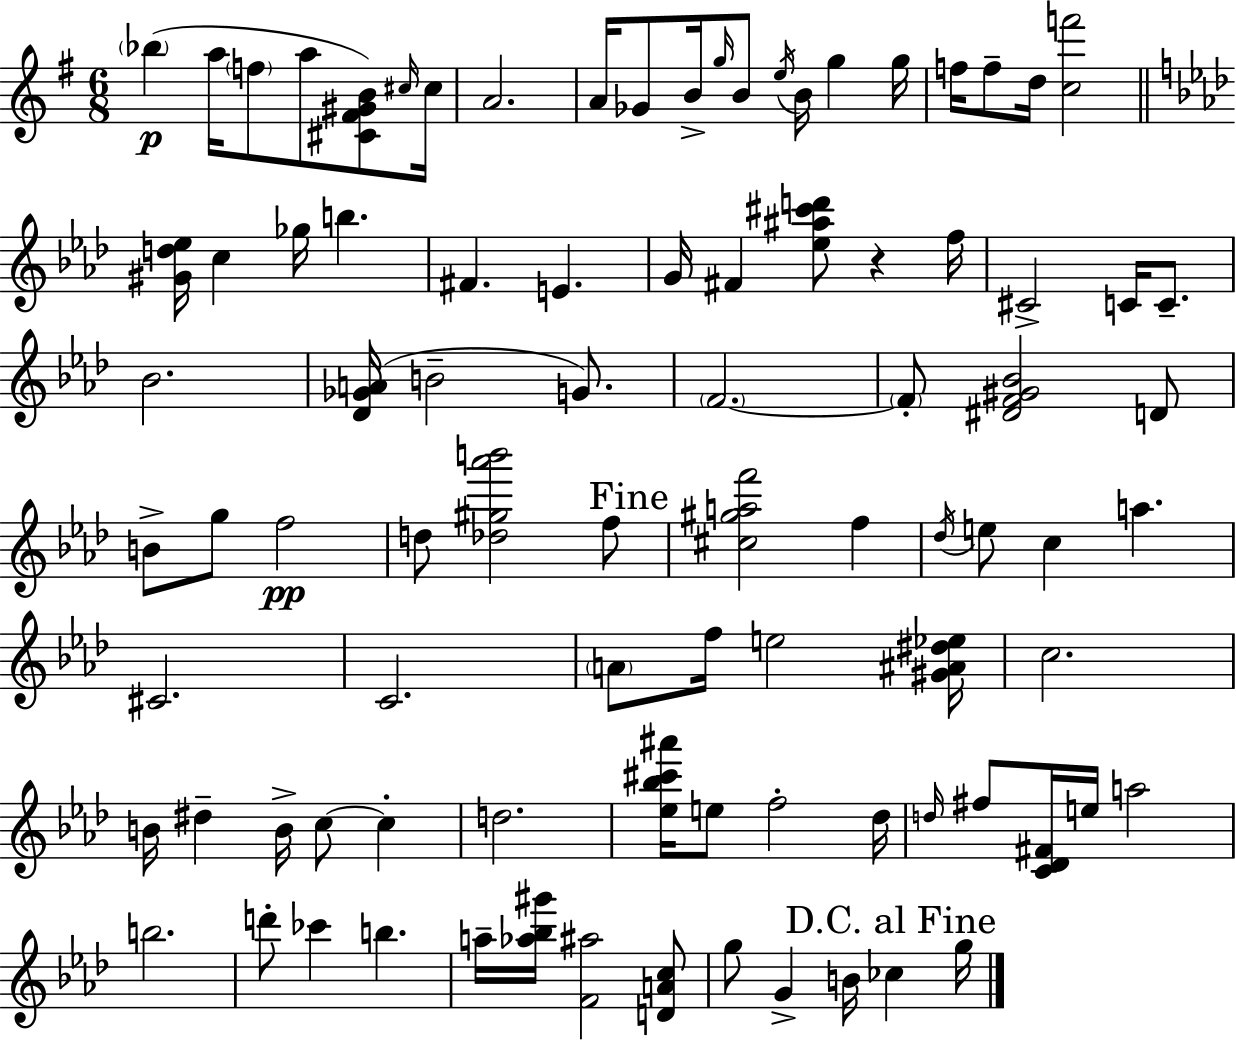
Bb5/q A5/s F5/e A5/e [C#4,F#4,G#4,B4]/e {C#5/s} C#5/s A4/h. A4/s Gb4/e B4/s {G5/s} B4/e {E5/s} B4/s G5/q G5/s F5/s F5/e D5/s [C5,F6]/h [G#4,D5,Eb5]/s C5/q Gb5/s B5/q. F#4/q. E4/q. G4/s F#4/q [Eb5,A#5,C#6,D6]/e R/q F5/s C#4/h C4/s C4/e. Bb4/h. [Db4,Gb4,A4]/s B4/h G4/e. F4/h. F4/e [D#4,F4,G#4,Bb4]/h D4/e B4/e G5/e F5/h D5/e [Db5,G#5,Ab6,B6]/h F5/e [C#5,G#5,A5,F6]/h F5/q {Db5/s} E5/e C5/q A5/q. C#4/h. C4/h. A4/e F5/s E5/h [G#4,A#4,D#5,Eb5]/s C5/h. B4/s D#5/q B4/s C5/e C5/q D5/h. [Eb5,Bb5,C#6,A#6]/s E5/e F5/h Db5/s {D5/s} F#5/e [C4,Db4,F#4]/s E5/s A5/h B5/h. D6/e Cb6/q B5/q. A5/s [Ab5,Bb5,G#6]/s [F4,A#5]/h [D4,A4,C5]/e G5/e G4/q B4/s Cb5/q G5/s